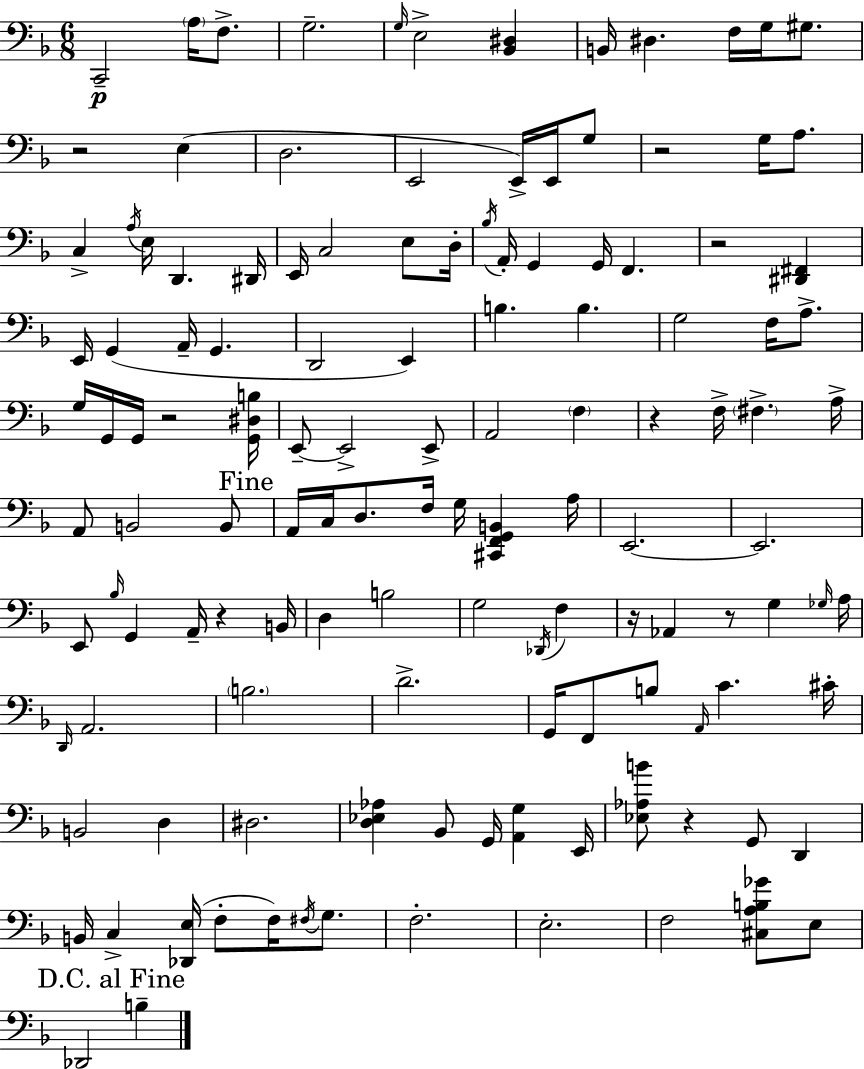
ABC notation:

X:1
T:
M:6/8
L:1/8
K:Dm clef=bass
!p!!tenuto!C,,4 A,/2 !accent!F,3/2 | !tenuto!G,6 | {G,/2} !accent!E,4 [B,,^D,]2 | =B,,/2 ^D,3 F,/2 G,/2 ^G,3/2 |
z4 (E,2 | D,6 | E,,4 !accent!E,,/2) E,,/2 G, | z4 G,/2 A,3/2 |
!accent!C,2 {/A,/2} E,/2 D,,3 ^D,,/2 | E,,/2 C,4 E, .D,/2 | {/B,/2} .A,,/2 G,,2 G,,/2 F,,3 | z4 [^D,,^F,,]2 |
E,,/2 (G,,2 !tenuto!A,,/2 G,,3 | D,,4 E,,2) | =B,3 =B,3 | G,4 F,/2 !accent!A,3/2 |
G,/2 G,,/2 G,,/2 z4 [G,,^D,=B,]/2 | !tenuto!E,,- !accent!E,,4 !accent!E,, | A,,4 F,2 | z2 !accent!F,/2 !accent!^F,3 !accent!A,/2 |
A,, =B,,4 =B,, "^Fine"| A,,/2 C,/2 D,3/2 F,/2 G,/2 [^C,,F,,G,,=B,,]2 A,/2 | E,,6- | E,,6 |
E,, {B,/2} G,,2 !tenuto!A,,/2 z2 =B,,/2 | D,2 =B,4 | G,4 {/_D,,/2} F,2 | z/2 _A,,2 z G,2 {_G,/2} =A,/2 |
{D,,/2} A,,6 | =B,6 | !accent!D6 | G,,/2 F,, =B, {A,,/2} C3 .^C/2 |
=B,,4 D,2 | ^D,6 | [D,_E,_A,]2 B,, G,,/2 [=A,,G,]2 =E,,/2 | [_E,_A,=B] z2 G,, D,,2 |
=B,,/2 !accent!C,2 ([_D,,E,]/2 .F, F,/2) {/^F,/2} G,3/2 | .F,6 | .E,6 | F,4 [^C,A,=B,_G] E, |
_D,,4 !tenuto!=B,2 "^D.C. al Fine"|]